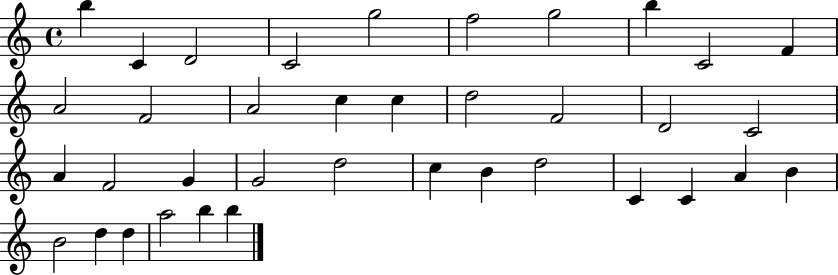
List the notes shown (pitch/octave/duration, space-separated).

B5/q C4/q D4/h C4/h G5/h F5/h G5/h B5/q C4/h F4/q A4/h F4/h A4/h C5/q C5/q D5/h F4/h D4/h C4/h A4/q F4/h G4/q G4/h D5/h C5/q B4/q D5/h C4/q C4/q A4/q B4/q B4/h D5/q D5/q A5/h B5/q B5/q